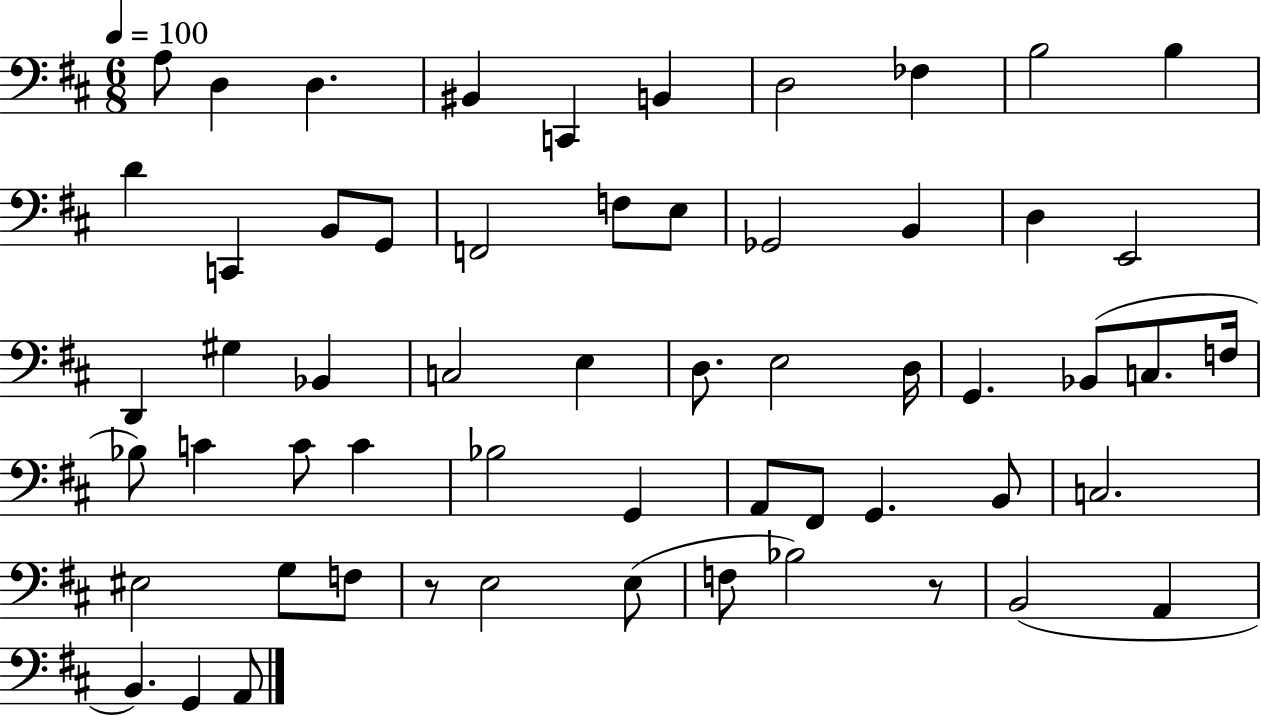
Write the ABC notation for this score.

X:1
T:
M:6/8
L:1/8
Q:1/4=100
K:D clef=bass
A, D,2 D,3 | ^B,,2 =C,,2 =B,,2 | D,4 _F,2 | B,4 B,2 |
D2 =C,,2 B,, G,, | =F,,4 =F, E, | _G,,4 B,,2 | D,2 E,,4 |
D,,2 ^G,2 _B,,2 | =C,4 E,2 | D,3/2 E,4 D,/2 | G,,3 (_B,, =C,3/2 =F,/2 |
_B,) =C2 =C =C2 | _B,4 G,,2 | A,, F,, G,,3 B,, | =C,6 |
^E,4 G, =F, | z E,4 (E, | =F, _B,4) z | (B,,4 A,,2 |
B,,3) G,,2 A,, |]